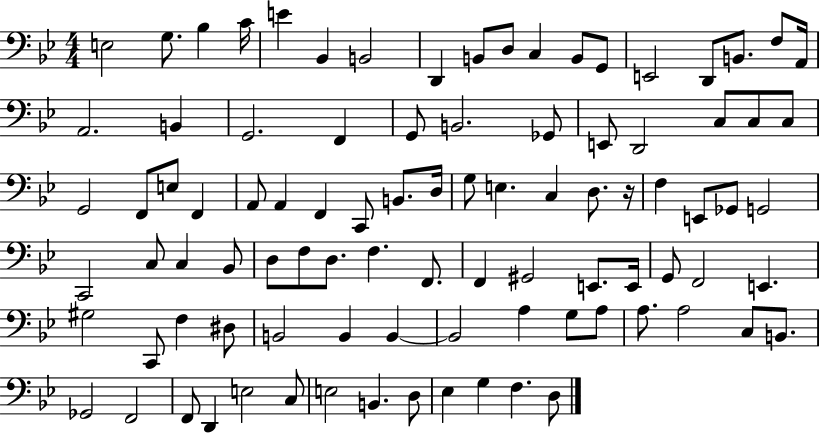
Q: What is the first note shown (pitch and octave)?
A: E3